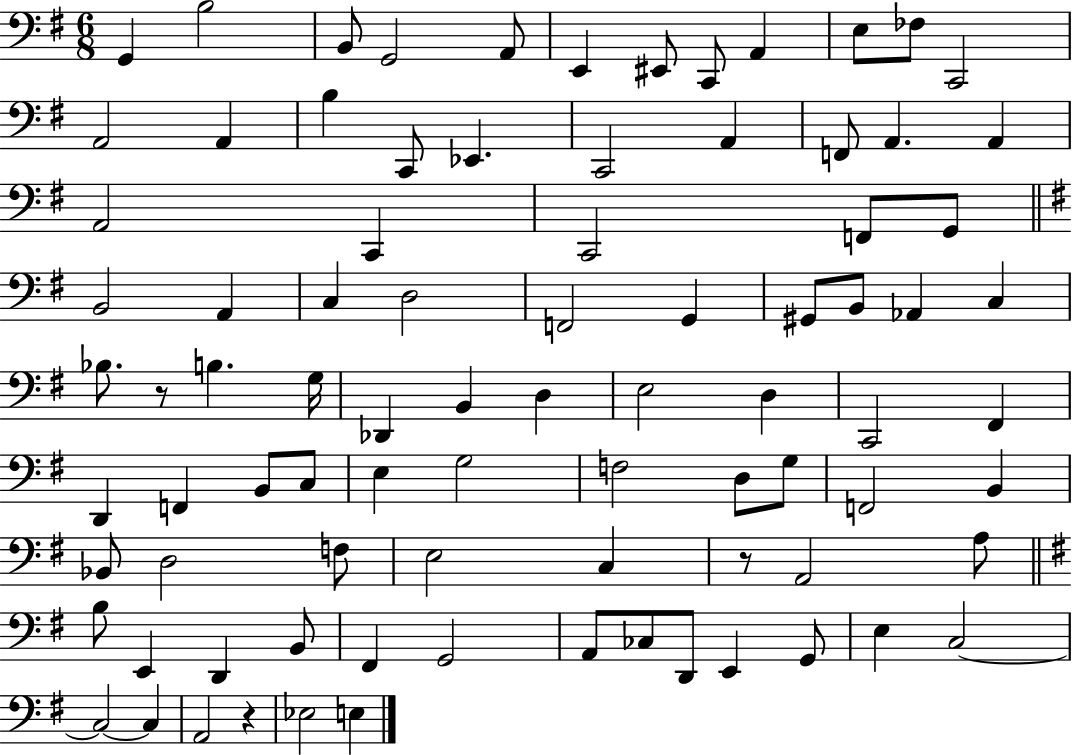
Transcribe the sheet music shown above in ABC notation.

X:1
T:
M:6/8
L:1/8
K:G clef=bass
G,,2 B,4 | B,, G,,4 A,, | E,,2 ^E,, C,, A,,2 | E, _F, C,,4 |
A,,4 A,,2 | B,2 C,, _E,,3 | C,,4 A,,2 | =F,, A,,3 A,,2 |
A,,4 C,,2 | C,,4 =F,, G,, ||
K:G clef=bass
B,,4 A,,2 | C,2 D,4 | =F,,4 G,,2 | ^G,, B,, _A,,2 C,2 |
_B,3/2 z =B,3 G,/2 | _D,,2 B,,2 =D,2 | E,4 D,2 | C,,4 F,,2 |
D,,2 =F,,2 B,, C, | E,2 G,4 | =F,4 D, G, | =F,,4 B,,2 |
_B,, D,4 =F, | E,4 C,2 | z A,,4 A, ||
K:Em clef=bass
B, E,,2 D,,2 B,, | F,,2 G,,4 | A,, _C, D,, E,,2 G,, | E,2 C,4- |
C,4- C,2 | A,,4 z2 | _E,4 =E,2 |]